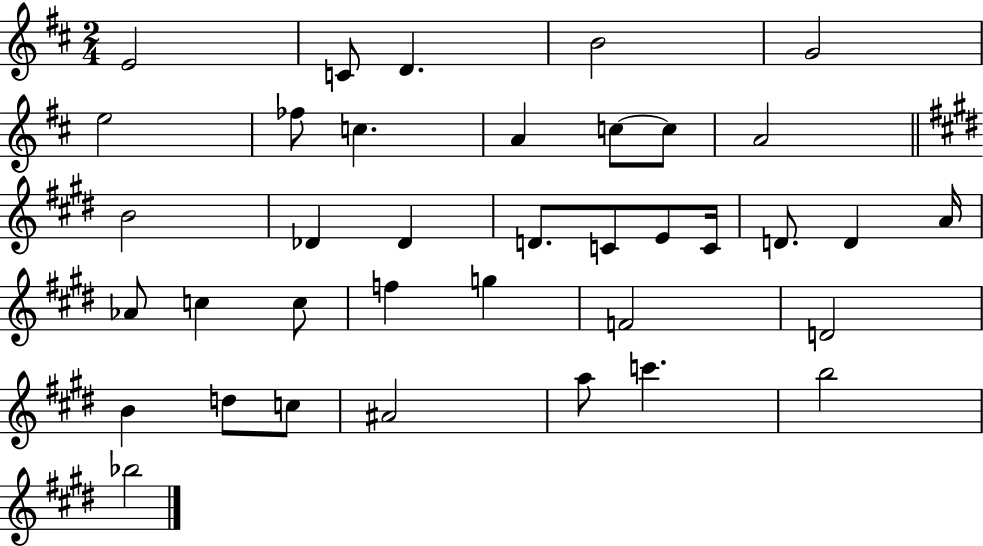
{
  \clef treble
  \numericTimeSignature
  \time 2/4
  \key d \major
  e'2 | c'8 d'4. | b'2 | g'2 | \break e''2 | fes''8 c''4. | a'4 c''8~ c''8 | a'2 | \break \bar "||" \break \key e \major b'2 | des'4 des'4 | d'8. c'8 e'8 c'16 | d'8. d'4 a'16 | \break aes'8 c''4 c''8 | f''4 g''4 | f'2 | d'2 | \break b'4 d''8 c''8 | ais'2 | a''8 c'''4. | b''2 | \break bes''2 | \bar "|."
}